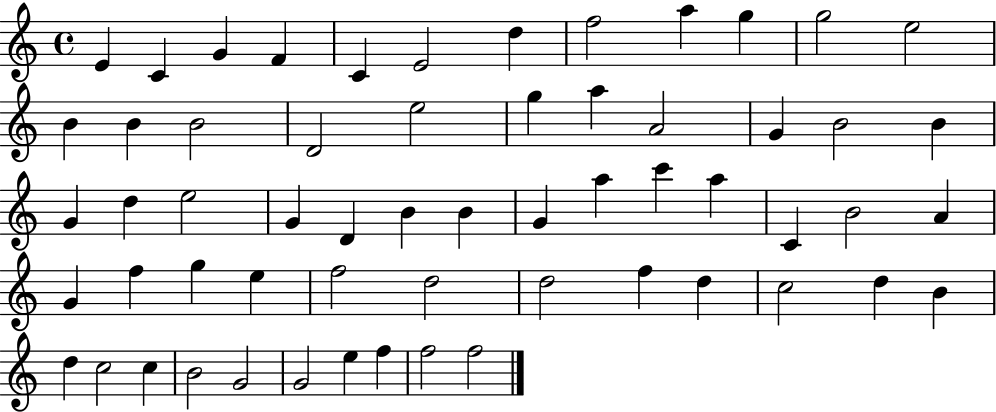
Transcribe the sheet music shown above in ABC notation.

X:1
T:
M:C
L:1/8
K:C
E2 C2 G2 F2 | C2 E4 d2 | f4 a2 g2 | g4 e4 |
B2 B2 B4 | D4 e4 | g2 a2 A4 | G2 B4 B2 |
G2 d2 e4 | G2 D2 B2 B2 | G2 a2 c'2 a2 | C2 B4 A2 |
G2 f2 g2 e2 | f4 d4 | d4 f2 d2 | c4 d2 B2 |
d2 c4 c2 | B4 G4 | G4 e2 f2 | f4 f4 |]